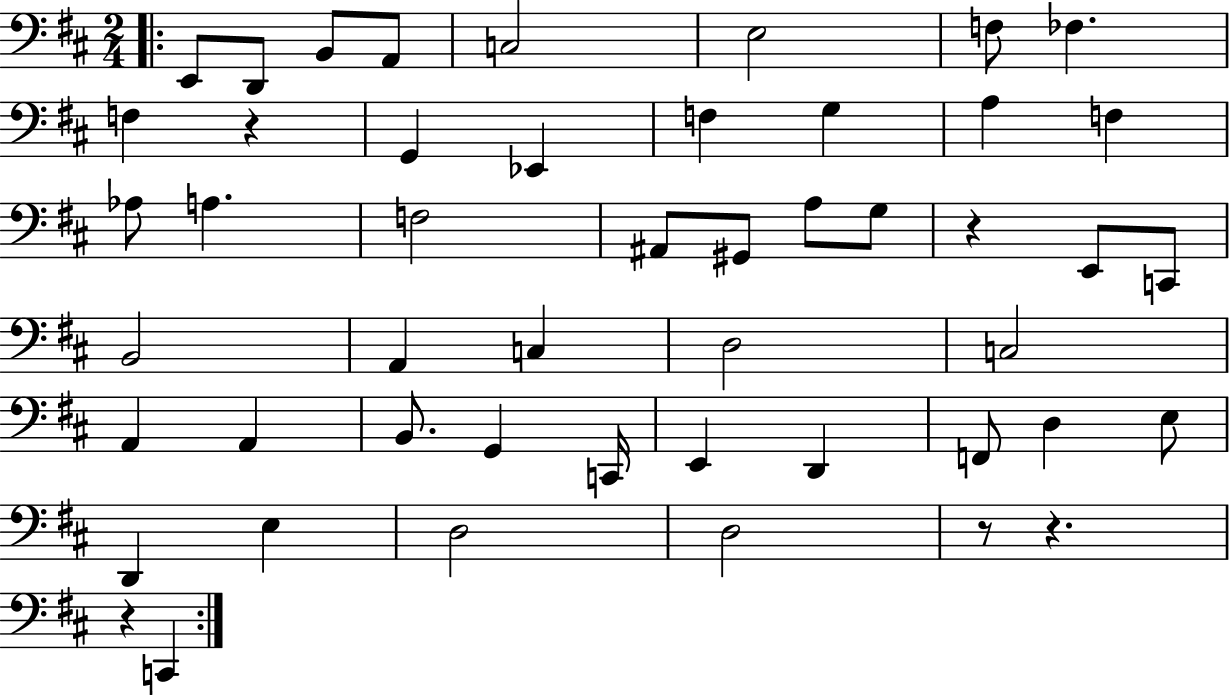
E2/e D2/e B2/e A2/e C3/h E3/h F3/e Fb3/q. F3/q R/q G2/q Eb2/q F3/q G3/q A3/q F3/q Ab3/e A3/q. F3/h A#2/e G#2/e A3/e G3/e R/q E2/e C2/e B2/h A2/q C3/q D3/h C3/h A2/q A2/q B2/e. G2/q C2/s E2/q D2/q F2/e D3/q E3/e D2/q E3/q D3/h D3/h R/e R/q. R/q C2/q